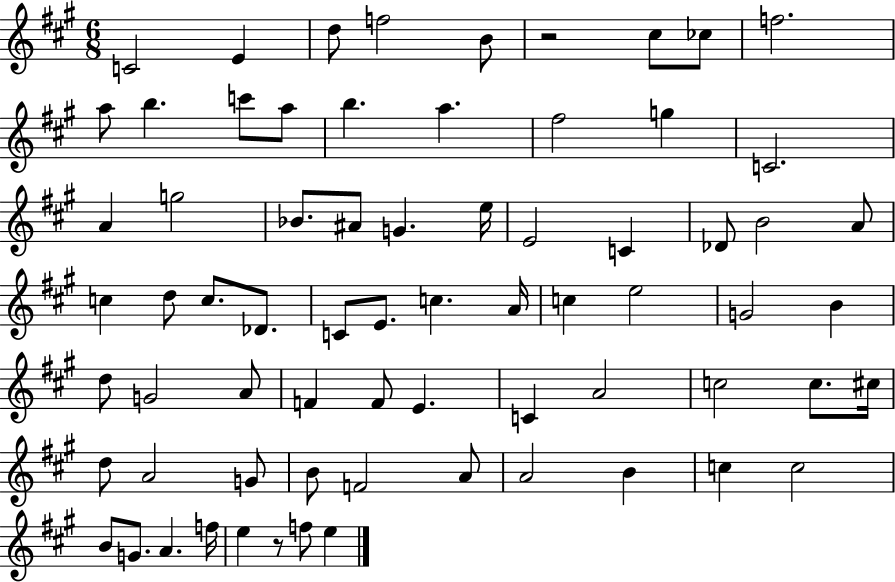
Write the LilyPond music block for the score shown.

{
  \clef treble
  \numericTimeSignature
  \time 6/8
  \key a \major
  c'2 e'4 | d''8 f''2 b'8 | r2 cis''8 ces''8 | f''2. | \break a''8 b''4. c'''8 a''8 | b''4. a''4. | fis''2 g''4 | c'2. | \break a'4 g''2 | bes'8. ais'8 g'4. e''16 | e'2 c'4 | des'8 b'2 a'8 | \break c''4 d''8 c''8. des'8. | c'8 e'8. c''4. a'16 | c''4 e''2 | g'2 b'4 | \break d''8 g'2 a'8 | f'4 f'8 e'4. | c'4 a'2 | c''2 c''8. cis''16 | \break d''8 a'2 g'8 | b'8 f'2 a'8 | a'2 b'4 | c''4 c''2 | \break b'8 g'8. a'4. f''16 | e''4 r8 f''8 e''4 | \bar "|."
}